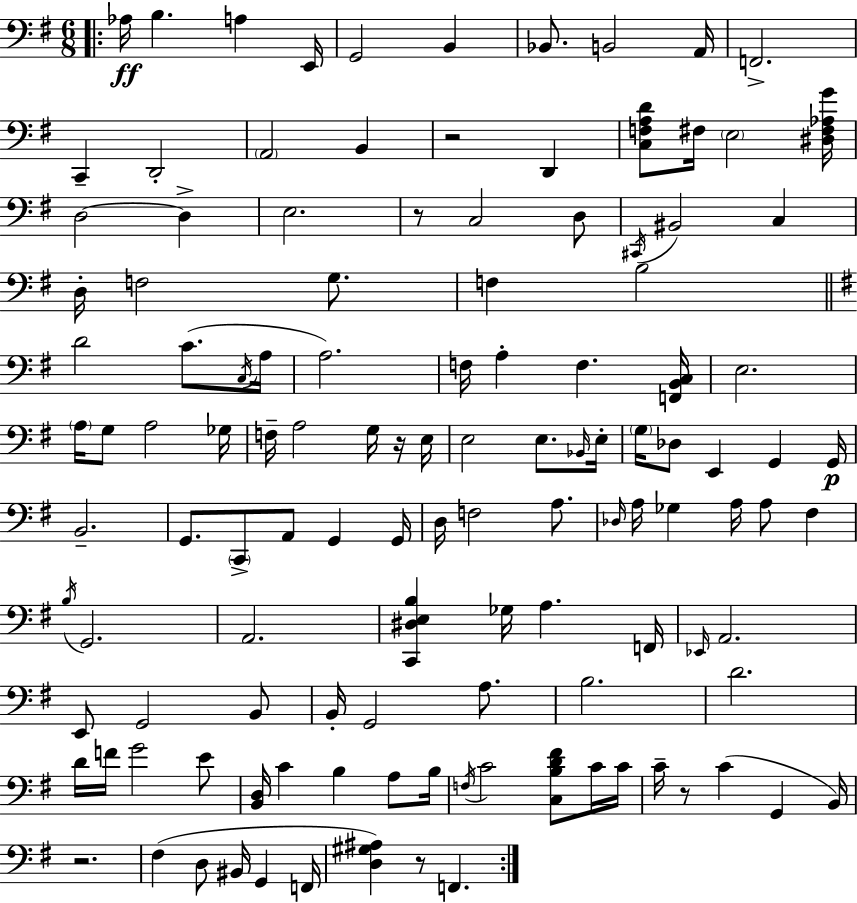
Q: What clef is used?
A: bass